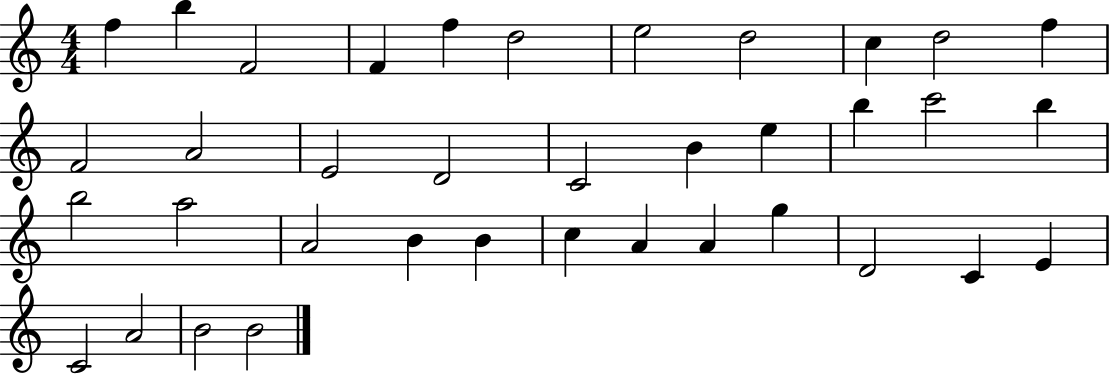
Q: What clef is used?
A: treble